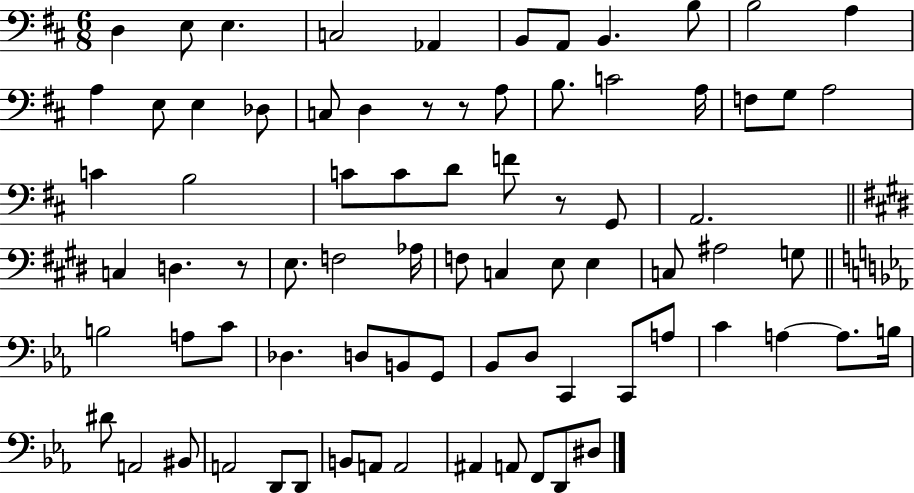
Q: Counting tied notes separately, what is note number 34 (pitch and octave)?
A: D3